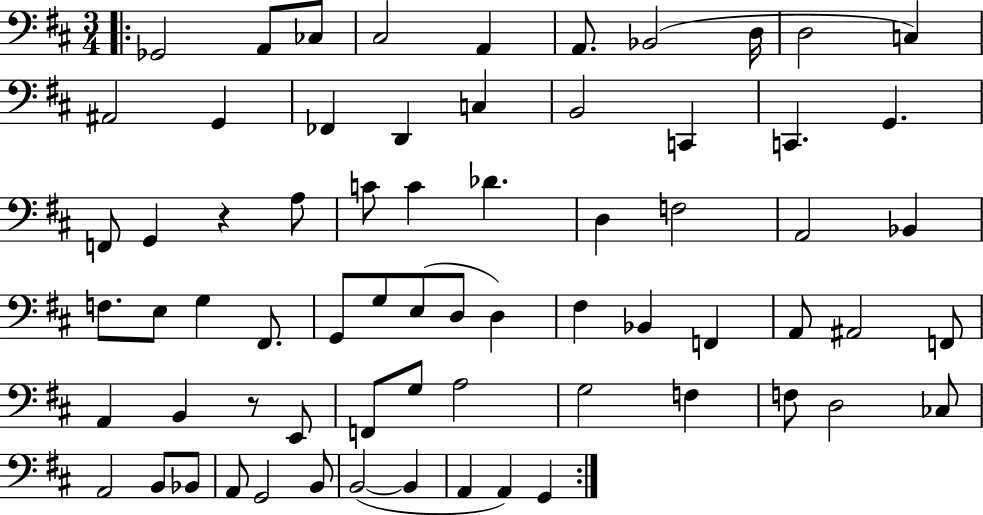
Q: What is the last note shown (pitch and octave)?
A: G2